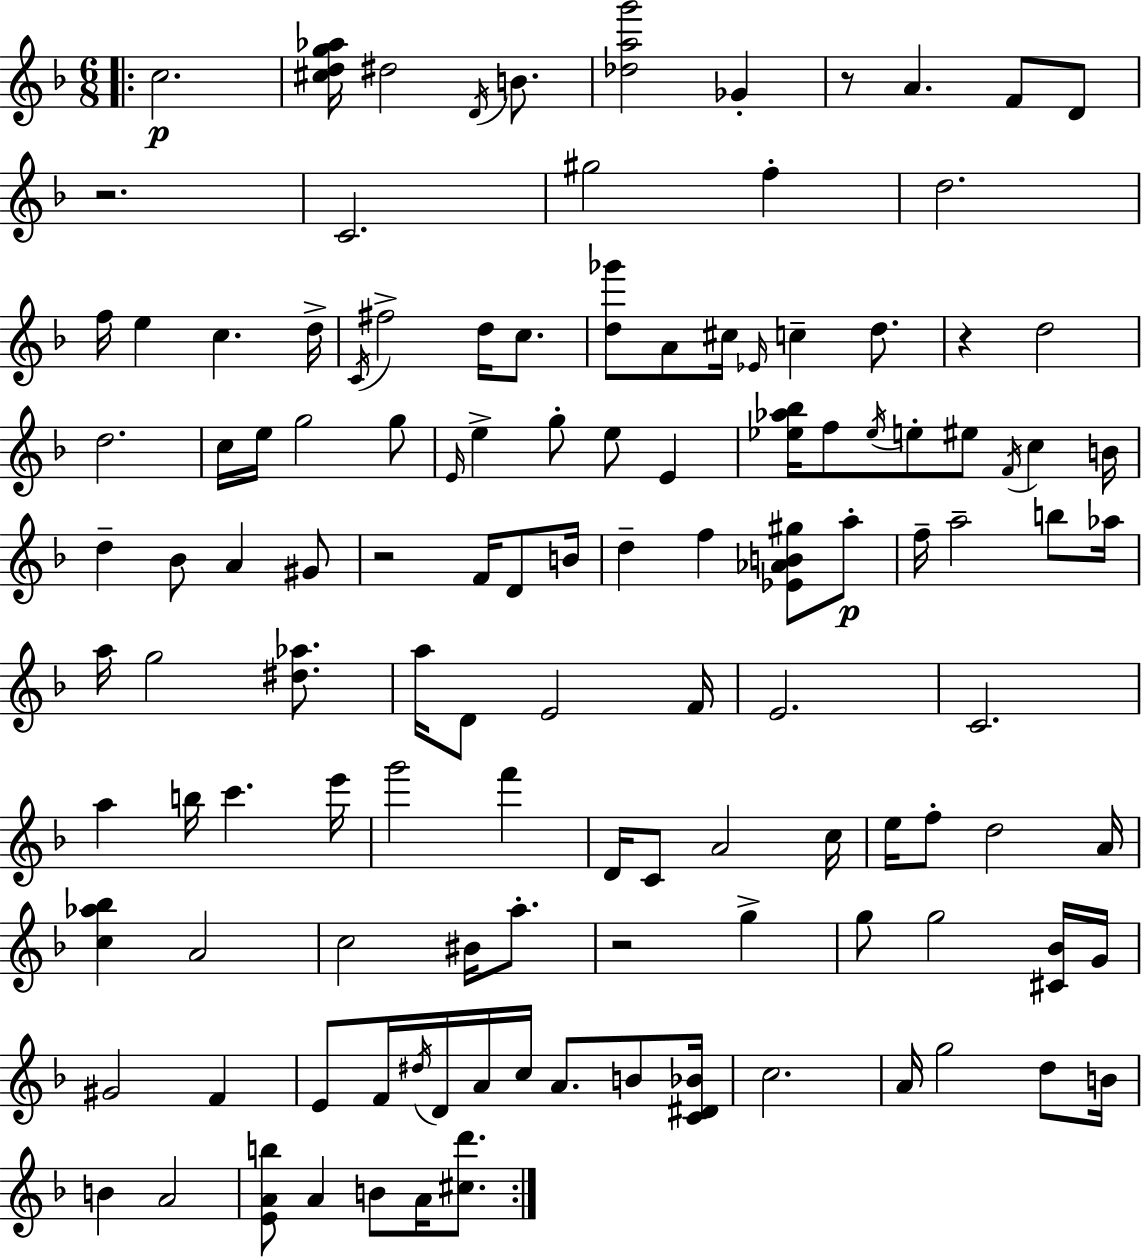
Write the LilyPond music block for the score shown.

{
  \clef treble
  \numericTimeSignature
  \time 6/8
  \key d \minor
  \repeat volta 2 { \bar ".|:" c''2.\p | <cis'' d'' g'' aes''>16 dis''2 \acciaccatura { d'16 } b'8. | <des'' a'' g'''>2 ges'4-. | r8 a'4. f'8 d'8 | \break r2. | c'2. | gis''2 f''4-. | d''2. | \break f''16 e''4 c''4. d''16-> | \acciaccatura { c'16 } fis''2-> d''16 c''8. | <d'' ges'''>8 a'8 cis''16 \grace { ees'16 } c''4-- d''8. | r4 d''2 | \break d''2. | c''16 e''16 g''2 g''8 | \grace { e'16 } e''4-> g''8-. e''8 e'4 | <ees'' aes'' bes''>16 f''8 \acciaccatura { ees''16 } e''8-. eis''8 \acciaccatura { f'16 } c''4 b'16 | \break d''4-- bes'8 a'4 gis'8 | r2 f'16 d'8 b'16 | d''4-- f''4 <ees' aes' b' gis''>8 a''8-.\p | f''16-- a''2-- b''8 aes''16 | \break a''16 g''2 <dis'' aes''>8. | a''16 d'8 e'2 f'16 | e'2. | c'2. | \break a''4 b''16 c'''4. e'''16 | g'''2 f'''4 | d'16 c'8 a'2 c''16 | e''16 f''8-. d''2 a'16 | \break <c'' aes'' bes''>4 a'2 | c''2 bis'16 a''8.-. | r2 g''4-> | g''8 g''2 <cis' bes'>16 g'16 | \break gis'2 f'4 | e'8 f'16 \acciaccatura { dis''16 } d'16 a'16 c''16 a'8. b'8 <c' dis' bes'>16 | c''2. | a'16 g''2 d''8 b'16 | \break b'4 a'2 | <e' a' b''>8 a'4 b'8 a'16 <cis'' d'''>8. | }
}